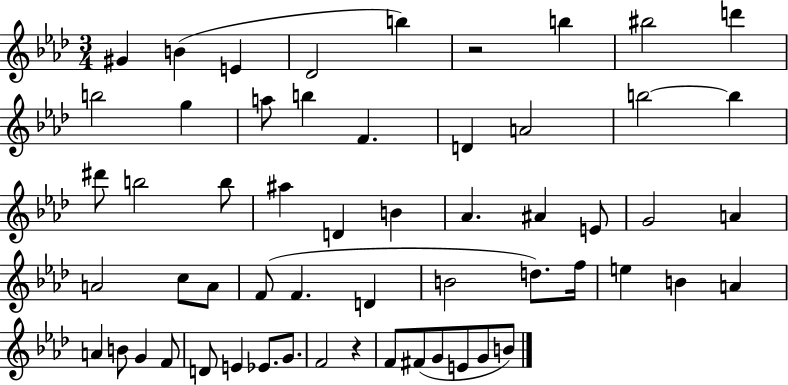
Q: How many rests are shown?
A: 2